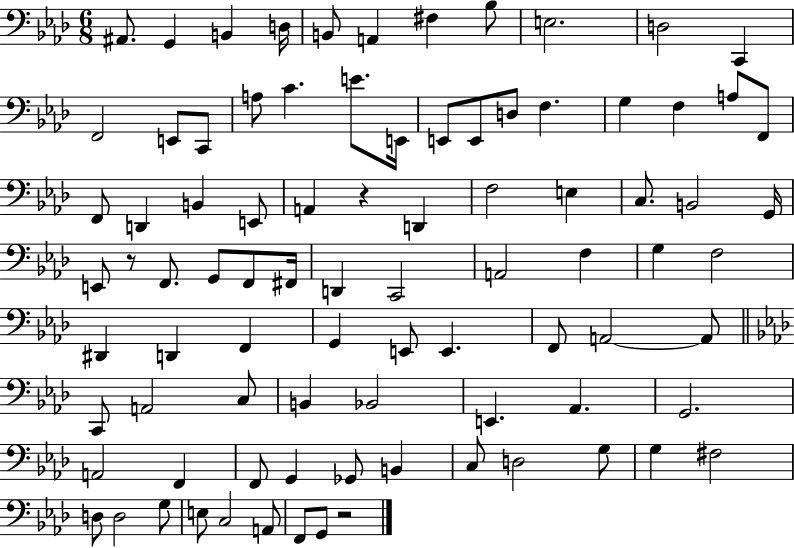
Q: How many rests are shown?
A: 3